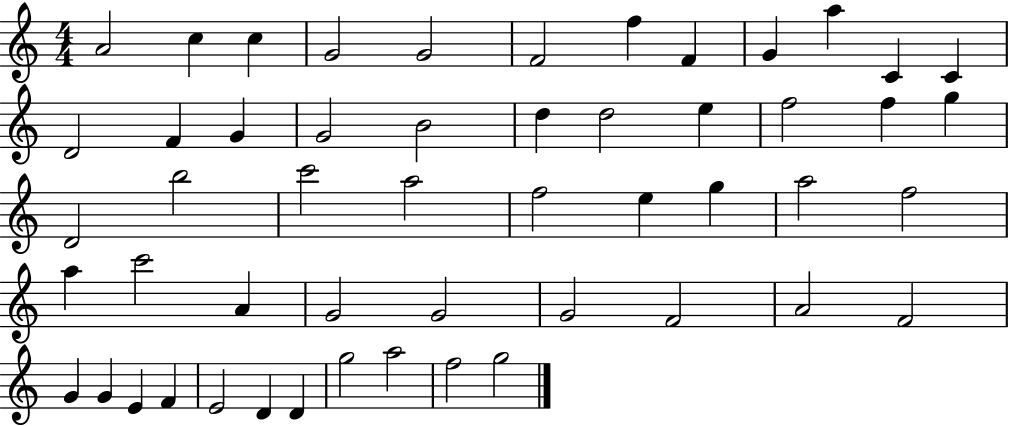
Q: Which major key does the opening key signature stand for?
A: C major